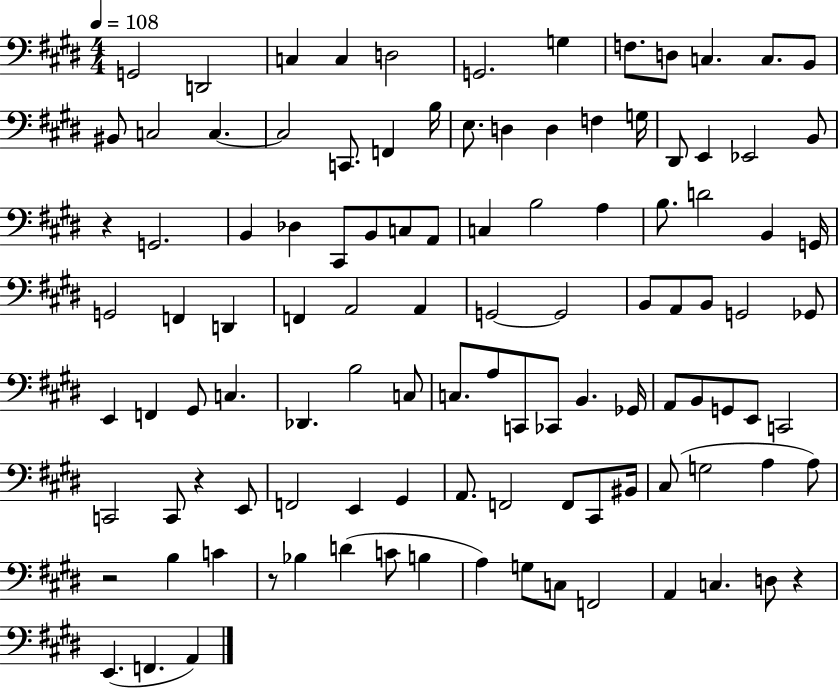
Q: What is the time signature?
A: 4/4